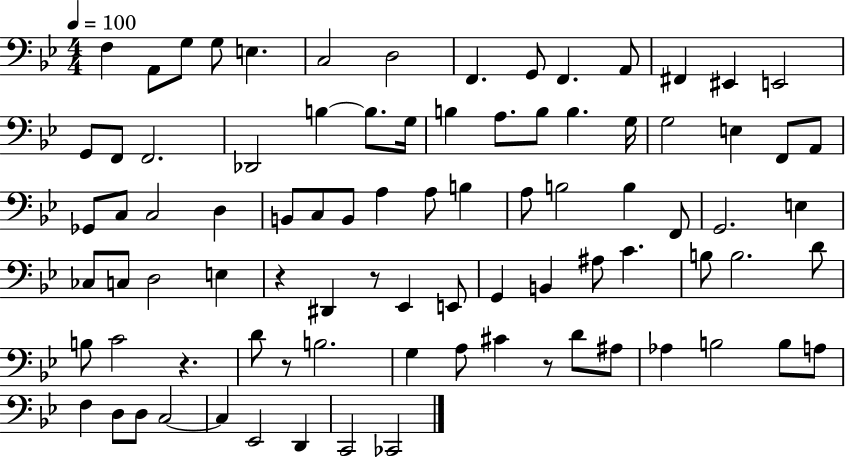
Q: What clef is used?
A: bass